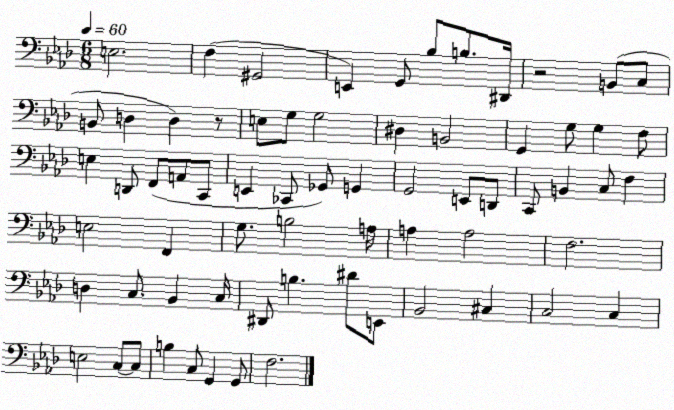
X:1
T:
M:6/8
L:1/8
Q:1/4=60
K:Ab clef=bass
=E,6 | (F,2 ^G,,4 | =E,,2) G,, B, =B,3/2 ^D,,/2 | z4 (=B,, C, |
=B,, =D,2 =D,2) z | =E, G, G,4 | ^D,2 =B,,4 | G,,2 G, G,2 F, |
=E,2 =D,, (F,, =A,, C,, | =E,,2 _C,, _G,,) =G,,2 | G,,4 =E,, =D,, | C,, =B,,2 C, F,2 |
=E,4 F,,2 | G,3/2 =B,4 =A,/2 | =A,2 =A,4 | F,6 |
=D,2 C,3/2 B,,2 C,/2 | ^D,, =B,3 ^D =E,, | B,,4 ^C,2 | C,4 C,2 |
=E,4 C,- C, | =B,2 C, G,,2 G,, | F,6 |]